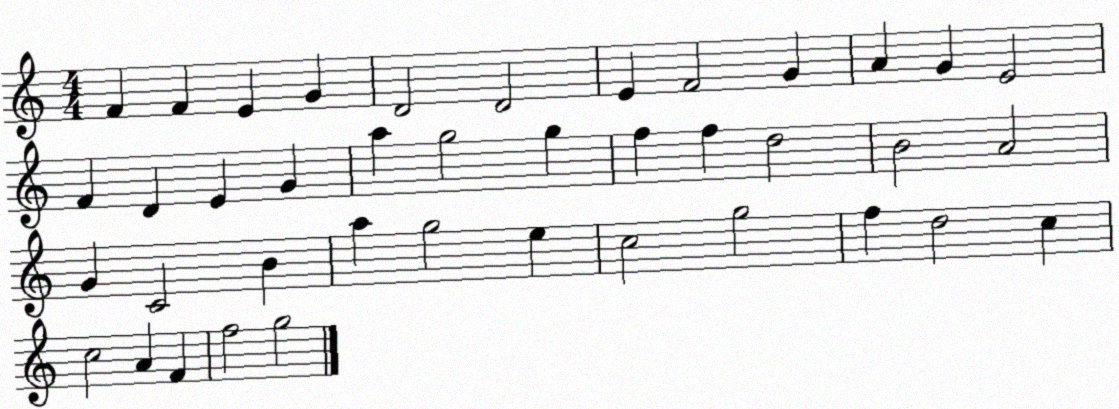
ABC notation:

X:1
T:
M:4/4
L:1/8
K:C
F2 F2 E2 G2 | D4 D4 | E2 F4 G2 | A2 G2 E4 |
F2 D2 E2 G2 | a2 g4 g2 | f2 f2 d4 | B4 A4 |
G2 C4 B2 | a2 g4 e2 | c4 g4 | f2 d4 c2 |
c4 A2 F2 | f4 g4 |]